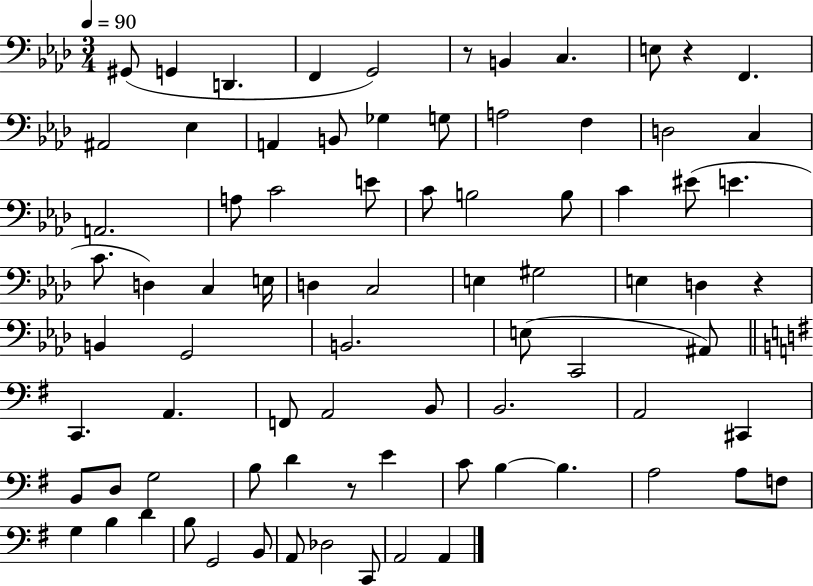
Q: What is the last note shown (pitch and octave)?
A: A2